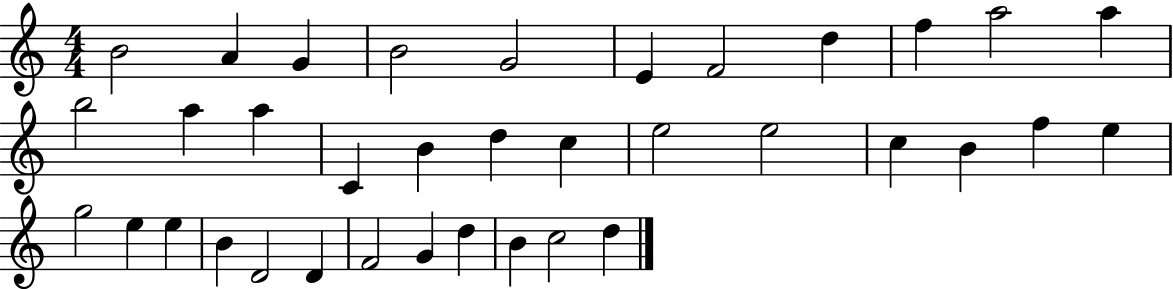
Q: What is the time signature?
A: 4/4